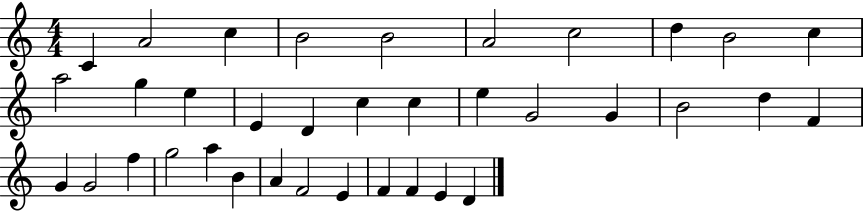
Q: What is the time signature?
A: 4/4